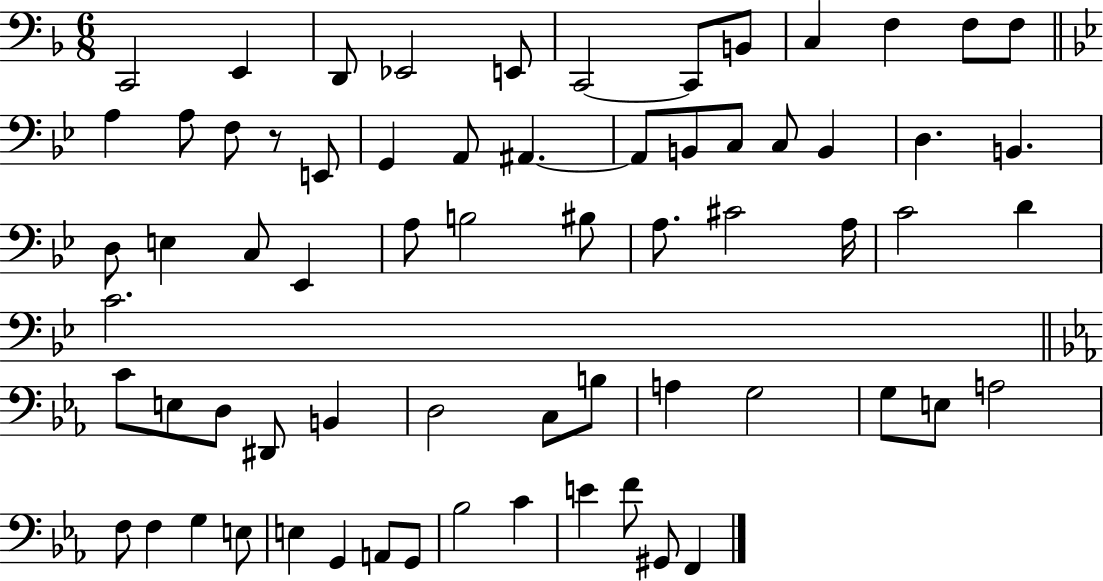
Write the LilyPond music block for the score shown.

{
  \clef bass
  \numericTimeSignature
  \time 6/8
  \key f \major
  c,2 e,4 | d,8 ees,2 e,8 | c,2~ c,8 b,8 | c4 f4 f8 f8 | \break \bar "||" \break \key bes \major a4 a8 f8 r8 e,8 | g,4 a,8 ais,4.~ | ais,8 b,8 c8 c8 b,4 | d4. b,4. | \break d8 e4 c8 ees,4 | a8 b2 bis8 | a8. cis'2 a16 | c'2 d'4 | \break c'2. | \bar "||" \break \key ees \major c'8 e8 d8 dis,8 b,4 | d2 c8 b8 | a4 g2 | g8 e8 a2 | \break f8 f4 g4 e8 | e4 g,4 a,8 g,8 | bes2 c'4 | e'4 f'8 gis,8 f,4 | \break \bar "|."
}